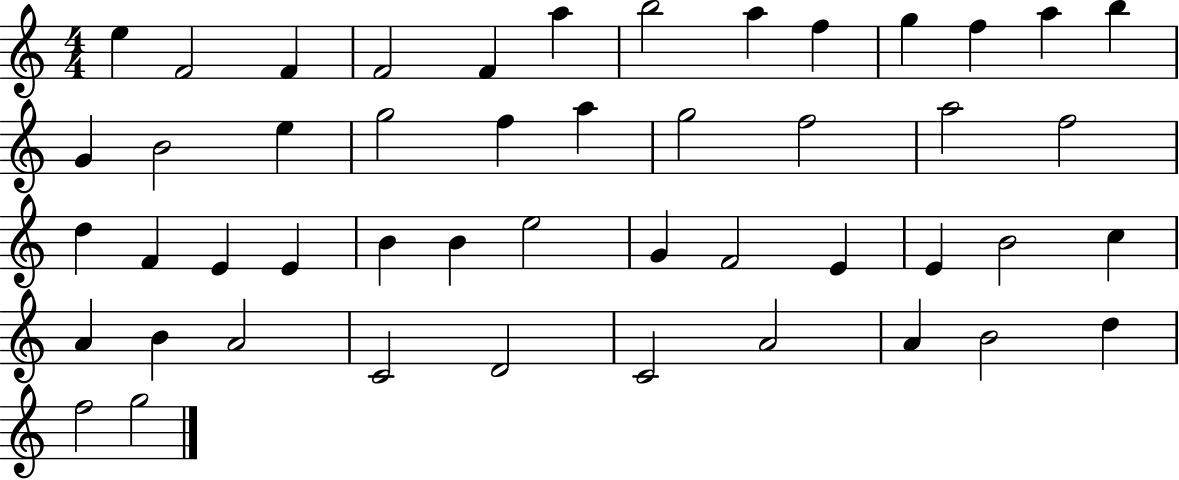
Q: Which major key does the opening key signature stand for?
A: C major